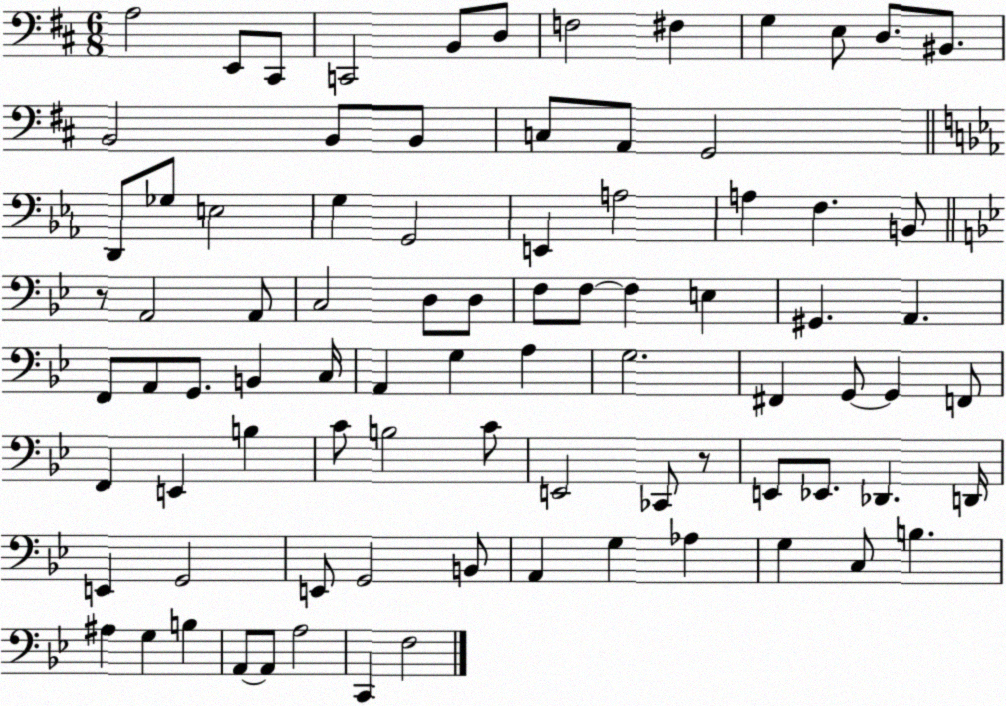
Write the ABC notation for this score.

X:1
T:
M:6/8
L:1/8
K:D clef=bass
A,4 E,, C,, | =C,,4 B,, D, | =F,4 ^F,2 | G,2 E, D,3/2 ^B,,3/2 |
B,,4 B,, B,, | =C, A,, G,,4 ||
K:Eb clef=bass
D,, _G, =E,4 | G,2 G,,4 | =E,,2 =A,4 | =A,2 F,3 =B,, ||
K:Bb clef=bass
z A,,4 A,, | C,4 D, D, | F, F,- F,2 =E,2 | ^G,,3 A,,3 |
F,, A,, G,,3/2 =B,,2 C,/2 | A,,2 G,2 A,2 | G,6 | ^F,,2 G,,- G,,2 =F,, |
F,,2 =E,,2 =B,2 | C =B,4 C | =E,,4 _C,, z | =E,, _E,,3/2 _D,,3 =D,,/2 |
=E,,2 G,,4 | =E,, G,,4 =B,, | A,,2 G,2 _A,2 | G,2 C, =B,3 |
^A,2 G,2 =B,2 | A,,- A,, A,4 | C,,2 F,4 |]